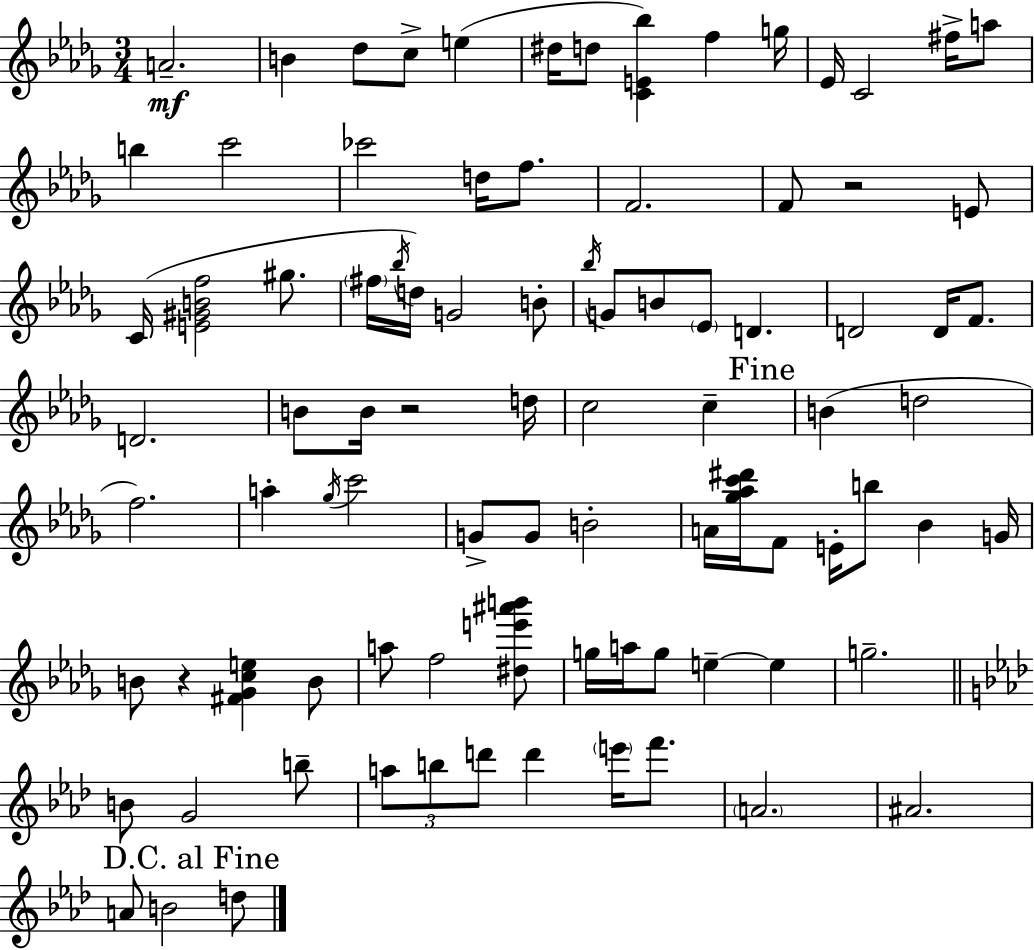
{
  \clef treble
  \numericTimeSignature
  \time 3/4
  \key bes \minor
  a'2.--\mf | b'4 des''8 c''8-> e''4( | dis''16 d''8 <c' e' bes''>4) f''4 g''16 | ees'16 c'2 fis''16-> a''8 | \break b''4 c'''2 | ces'''2 d''16 f''8. | f'2. | f'8 r2 e'8 | \break c'16( <e' gis' b' f''>2 gis''8. | \parenthesize fis''16 \acciaccatura { bes''16 }) d''16 g'2 b'8-. | \acciaccatura { bes''16 } g'8 b'8 \parenthesize ees'8 d'4. | d'2 d'16 f'8. | \break d'2. | b'8 b'16 r2 d''16 | c''2 c''4-- | \once \override Score.RehearsalMark.break-visibility = #begin-of-line-invisible \once \override Score.RehearsalMark.self-alignment-X = #RIGHT \mark "Fine" b'4( d''2 | \break f''2.) | a''4-. \acciaccatura { ges''16 } c'''2 | g'8-> g'8 b'2-. | a'16 <ges'' aes'' c''' dis'''>16 f'8 e'16-. b''8 bes'4 g'16 | \break b'8 r4 <fis' ges' c'' e''>4 b'8 | a''8 f''2 <dis'' e''' ais''' b'''>8 | g''16 a''16 g''8 e''4--~ e''4 | g''2.-- | \break \bar "||" \break \key f \minor b'8 g'2 b''8-- | \tuplet 3/2 { a''8 b''8 d'''8 } d'''4 \parenthesize e'''16 f'''8. | \parenthesize a'2. | ais'2. | \break a'8 b'2 d''8 | \once \override Score.RehearsalMark.break-visibility = #begin-of-line-invisible \once \override Score.RehearsalMark.self-alignment-X = #RIGHT \mark "D.C. al Fine" \bar "|."
}